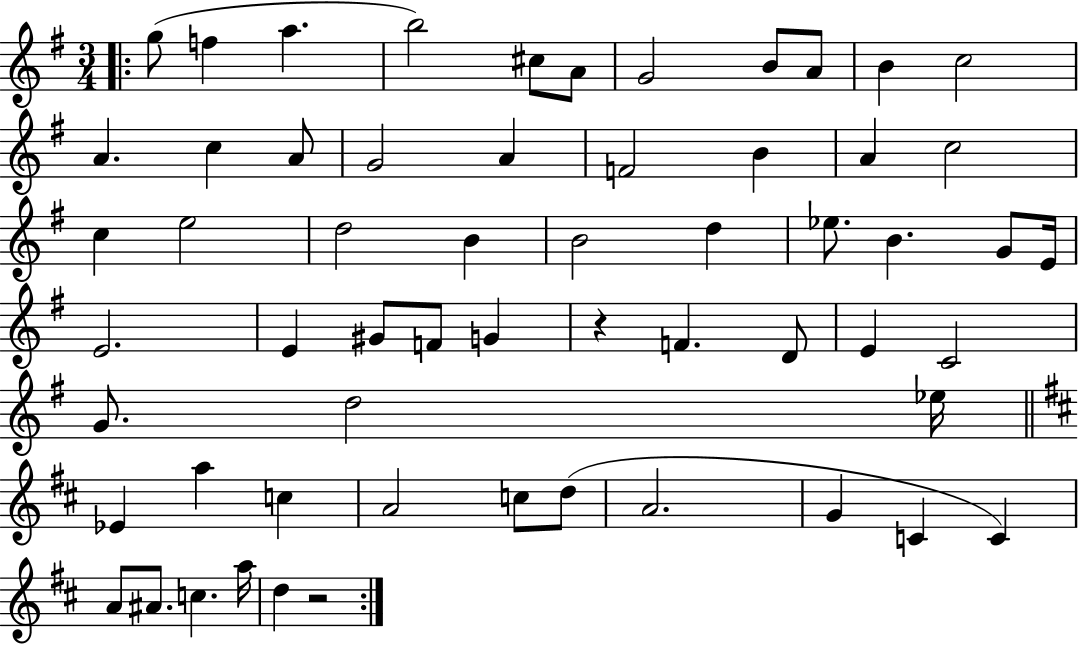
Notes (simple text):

G5/e F5/q A5/q. B5/h C#5/e A4/e G4/h B4/e A4/e B4/q C5/h A4/q. C5/q A4/e G4/h A4/q F4/h B4/q A4/q C5/h C5/q E5/h D5/h B4/q B4/h D5/q Eb5/e. B4/q. G4/e E4/s E4/h. E4/q G#4/e F4/e G4/q R/q F4/q. D4/e E4/q C4/h G4/e. D5/h Eb5/s Eb4/q A5/q C5/q A4/h C5/e D5/e A4/h. G4/q C4/q C4/q A4/e A#4/e. C5/q. A5/s D5/q R/h